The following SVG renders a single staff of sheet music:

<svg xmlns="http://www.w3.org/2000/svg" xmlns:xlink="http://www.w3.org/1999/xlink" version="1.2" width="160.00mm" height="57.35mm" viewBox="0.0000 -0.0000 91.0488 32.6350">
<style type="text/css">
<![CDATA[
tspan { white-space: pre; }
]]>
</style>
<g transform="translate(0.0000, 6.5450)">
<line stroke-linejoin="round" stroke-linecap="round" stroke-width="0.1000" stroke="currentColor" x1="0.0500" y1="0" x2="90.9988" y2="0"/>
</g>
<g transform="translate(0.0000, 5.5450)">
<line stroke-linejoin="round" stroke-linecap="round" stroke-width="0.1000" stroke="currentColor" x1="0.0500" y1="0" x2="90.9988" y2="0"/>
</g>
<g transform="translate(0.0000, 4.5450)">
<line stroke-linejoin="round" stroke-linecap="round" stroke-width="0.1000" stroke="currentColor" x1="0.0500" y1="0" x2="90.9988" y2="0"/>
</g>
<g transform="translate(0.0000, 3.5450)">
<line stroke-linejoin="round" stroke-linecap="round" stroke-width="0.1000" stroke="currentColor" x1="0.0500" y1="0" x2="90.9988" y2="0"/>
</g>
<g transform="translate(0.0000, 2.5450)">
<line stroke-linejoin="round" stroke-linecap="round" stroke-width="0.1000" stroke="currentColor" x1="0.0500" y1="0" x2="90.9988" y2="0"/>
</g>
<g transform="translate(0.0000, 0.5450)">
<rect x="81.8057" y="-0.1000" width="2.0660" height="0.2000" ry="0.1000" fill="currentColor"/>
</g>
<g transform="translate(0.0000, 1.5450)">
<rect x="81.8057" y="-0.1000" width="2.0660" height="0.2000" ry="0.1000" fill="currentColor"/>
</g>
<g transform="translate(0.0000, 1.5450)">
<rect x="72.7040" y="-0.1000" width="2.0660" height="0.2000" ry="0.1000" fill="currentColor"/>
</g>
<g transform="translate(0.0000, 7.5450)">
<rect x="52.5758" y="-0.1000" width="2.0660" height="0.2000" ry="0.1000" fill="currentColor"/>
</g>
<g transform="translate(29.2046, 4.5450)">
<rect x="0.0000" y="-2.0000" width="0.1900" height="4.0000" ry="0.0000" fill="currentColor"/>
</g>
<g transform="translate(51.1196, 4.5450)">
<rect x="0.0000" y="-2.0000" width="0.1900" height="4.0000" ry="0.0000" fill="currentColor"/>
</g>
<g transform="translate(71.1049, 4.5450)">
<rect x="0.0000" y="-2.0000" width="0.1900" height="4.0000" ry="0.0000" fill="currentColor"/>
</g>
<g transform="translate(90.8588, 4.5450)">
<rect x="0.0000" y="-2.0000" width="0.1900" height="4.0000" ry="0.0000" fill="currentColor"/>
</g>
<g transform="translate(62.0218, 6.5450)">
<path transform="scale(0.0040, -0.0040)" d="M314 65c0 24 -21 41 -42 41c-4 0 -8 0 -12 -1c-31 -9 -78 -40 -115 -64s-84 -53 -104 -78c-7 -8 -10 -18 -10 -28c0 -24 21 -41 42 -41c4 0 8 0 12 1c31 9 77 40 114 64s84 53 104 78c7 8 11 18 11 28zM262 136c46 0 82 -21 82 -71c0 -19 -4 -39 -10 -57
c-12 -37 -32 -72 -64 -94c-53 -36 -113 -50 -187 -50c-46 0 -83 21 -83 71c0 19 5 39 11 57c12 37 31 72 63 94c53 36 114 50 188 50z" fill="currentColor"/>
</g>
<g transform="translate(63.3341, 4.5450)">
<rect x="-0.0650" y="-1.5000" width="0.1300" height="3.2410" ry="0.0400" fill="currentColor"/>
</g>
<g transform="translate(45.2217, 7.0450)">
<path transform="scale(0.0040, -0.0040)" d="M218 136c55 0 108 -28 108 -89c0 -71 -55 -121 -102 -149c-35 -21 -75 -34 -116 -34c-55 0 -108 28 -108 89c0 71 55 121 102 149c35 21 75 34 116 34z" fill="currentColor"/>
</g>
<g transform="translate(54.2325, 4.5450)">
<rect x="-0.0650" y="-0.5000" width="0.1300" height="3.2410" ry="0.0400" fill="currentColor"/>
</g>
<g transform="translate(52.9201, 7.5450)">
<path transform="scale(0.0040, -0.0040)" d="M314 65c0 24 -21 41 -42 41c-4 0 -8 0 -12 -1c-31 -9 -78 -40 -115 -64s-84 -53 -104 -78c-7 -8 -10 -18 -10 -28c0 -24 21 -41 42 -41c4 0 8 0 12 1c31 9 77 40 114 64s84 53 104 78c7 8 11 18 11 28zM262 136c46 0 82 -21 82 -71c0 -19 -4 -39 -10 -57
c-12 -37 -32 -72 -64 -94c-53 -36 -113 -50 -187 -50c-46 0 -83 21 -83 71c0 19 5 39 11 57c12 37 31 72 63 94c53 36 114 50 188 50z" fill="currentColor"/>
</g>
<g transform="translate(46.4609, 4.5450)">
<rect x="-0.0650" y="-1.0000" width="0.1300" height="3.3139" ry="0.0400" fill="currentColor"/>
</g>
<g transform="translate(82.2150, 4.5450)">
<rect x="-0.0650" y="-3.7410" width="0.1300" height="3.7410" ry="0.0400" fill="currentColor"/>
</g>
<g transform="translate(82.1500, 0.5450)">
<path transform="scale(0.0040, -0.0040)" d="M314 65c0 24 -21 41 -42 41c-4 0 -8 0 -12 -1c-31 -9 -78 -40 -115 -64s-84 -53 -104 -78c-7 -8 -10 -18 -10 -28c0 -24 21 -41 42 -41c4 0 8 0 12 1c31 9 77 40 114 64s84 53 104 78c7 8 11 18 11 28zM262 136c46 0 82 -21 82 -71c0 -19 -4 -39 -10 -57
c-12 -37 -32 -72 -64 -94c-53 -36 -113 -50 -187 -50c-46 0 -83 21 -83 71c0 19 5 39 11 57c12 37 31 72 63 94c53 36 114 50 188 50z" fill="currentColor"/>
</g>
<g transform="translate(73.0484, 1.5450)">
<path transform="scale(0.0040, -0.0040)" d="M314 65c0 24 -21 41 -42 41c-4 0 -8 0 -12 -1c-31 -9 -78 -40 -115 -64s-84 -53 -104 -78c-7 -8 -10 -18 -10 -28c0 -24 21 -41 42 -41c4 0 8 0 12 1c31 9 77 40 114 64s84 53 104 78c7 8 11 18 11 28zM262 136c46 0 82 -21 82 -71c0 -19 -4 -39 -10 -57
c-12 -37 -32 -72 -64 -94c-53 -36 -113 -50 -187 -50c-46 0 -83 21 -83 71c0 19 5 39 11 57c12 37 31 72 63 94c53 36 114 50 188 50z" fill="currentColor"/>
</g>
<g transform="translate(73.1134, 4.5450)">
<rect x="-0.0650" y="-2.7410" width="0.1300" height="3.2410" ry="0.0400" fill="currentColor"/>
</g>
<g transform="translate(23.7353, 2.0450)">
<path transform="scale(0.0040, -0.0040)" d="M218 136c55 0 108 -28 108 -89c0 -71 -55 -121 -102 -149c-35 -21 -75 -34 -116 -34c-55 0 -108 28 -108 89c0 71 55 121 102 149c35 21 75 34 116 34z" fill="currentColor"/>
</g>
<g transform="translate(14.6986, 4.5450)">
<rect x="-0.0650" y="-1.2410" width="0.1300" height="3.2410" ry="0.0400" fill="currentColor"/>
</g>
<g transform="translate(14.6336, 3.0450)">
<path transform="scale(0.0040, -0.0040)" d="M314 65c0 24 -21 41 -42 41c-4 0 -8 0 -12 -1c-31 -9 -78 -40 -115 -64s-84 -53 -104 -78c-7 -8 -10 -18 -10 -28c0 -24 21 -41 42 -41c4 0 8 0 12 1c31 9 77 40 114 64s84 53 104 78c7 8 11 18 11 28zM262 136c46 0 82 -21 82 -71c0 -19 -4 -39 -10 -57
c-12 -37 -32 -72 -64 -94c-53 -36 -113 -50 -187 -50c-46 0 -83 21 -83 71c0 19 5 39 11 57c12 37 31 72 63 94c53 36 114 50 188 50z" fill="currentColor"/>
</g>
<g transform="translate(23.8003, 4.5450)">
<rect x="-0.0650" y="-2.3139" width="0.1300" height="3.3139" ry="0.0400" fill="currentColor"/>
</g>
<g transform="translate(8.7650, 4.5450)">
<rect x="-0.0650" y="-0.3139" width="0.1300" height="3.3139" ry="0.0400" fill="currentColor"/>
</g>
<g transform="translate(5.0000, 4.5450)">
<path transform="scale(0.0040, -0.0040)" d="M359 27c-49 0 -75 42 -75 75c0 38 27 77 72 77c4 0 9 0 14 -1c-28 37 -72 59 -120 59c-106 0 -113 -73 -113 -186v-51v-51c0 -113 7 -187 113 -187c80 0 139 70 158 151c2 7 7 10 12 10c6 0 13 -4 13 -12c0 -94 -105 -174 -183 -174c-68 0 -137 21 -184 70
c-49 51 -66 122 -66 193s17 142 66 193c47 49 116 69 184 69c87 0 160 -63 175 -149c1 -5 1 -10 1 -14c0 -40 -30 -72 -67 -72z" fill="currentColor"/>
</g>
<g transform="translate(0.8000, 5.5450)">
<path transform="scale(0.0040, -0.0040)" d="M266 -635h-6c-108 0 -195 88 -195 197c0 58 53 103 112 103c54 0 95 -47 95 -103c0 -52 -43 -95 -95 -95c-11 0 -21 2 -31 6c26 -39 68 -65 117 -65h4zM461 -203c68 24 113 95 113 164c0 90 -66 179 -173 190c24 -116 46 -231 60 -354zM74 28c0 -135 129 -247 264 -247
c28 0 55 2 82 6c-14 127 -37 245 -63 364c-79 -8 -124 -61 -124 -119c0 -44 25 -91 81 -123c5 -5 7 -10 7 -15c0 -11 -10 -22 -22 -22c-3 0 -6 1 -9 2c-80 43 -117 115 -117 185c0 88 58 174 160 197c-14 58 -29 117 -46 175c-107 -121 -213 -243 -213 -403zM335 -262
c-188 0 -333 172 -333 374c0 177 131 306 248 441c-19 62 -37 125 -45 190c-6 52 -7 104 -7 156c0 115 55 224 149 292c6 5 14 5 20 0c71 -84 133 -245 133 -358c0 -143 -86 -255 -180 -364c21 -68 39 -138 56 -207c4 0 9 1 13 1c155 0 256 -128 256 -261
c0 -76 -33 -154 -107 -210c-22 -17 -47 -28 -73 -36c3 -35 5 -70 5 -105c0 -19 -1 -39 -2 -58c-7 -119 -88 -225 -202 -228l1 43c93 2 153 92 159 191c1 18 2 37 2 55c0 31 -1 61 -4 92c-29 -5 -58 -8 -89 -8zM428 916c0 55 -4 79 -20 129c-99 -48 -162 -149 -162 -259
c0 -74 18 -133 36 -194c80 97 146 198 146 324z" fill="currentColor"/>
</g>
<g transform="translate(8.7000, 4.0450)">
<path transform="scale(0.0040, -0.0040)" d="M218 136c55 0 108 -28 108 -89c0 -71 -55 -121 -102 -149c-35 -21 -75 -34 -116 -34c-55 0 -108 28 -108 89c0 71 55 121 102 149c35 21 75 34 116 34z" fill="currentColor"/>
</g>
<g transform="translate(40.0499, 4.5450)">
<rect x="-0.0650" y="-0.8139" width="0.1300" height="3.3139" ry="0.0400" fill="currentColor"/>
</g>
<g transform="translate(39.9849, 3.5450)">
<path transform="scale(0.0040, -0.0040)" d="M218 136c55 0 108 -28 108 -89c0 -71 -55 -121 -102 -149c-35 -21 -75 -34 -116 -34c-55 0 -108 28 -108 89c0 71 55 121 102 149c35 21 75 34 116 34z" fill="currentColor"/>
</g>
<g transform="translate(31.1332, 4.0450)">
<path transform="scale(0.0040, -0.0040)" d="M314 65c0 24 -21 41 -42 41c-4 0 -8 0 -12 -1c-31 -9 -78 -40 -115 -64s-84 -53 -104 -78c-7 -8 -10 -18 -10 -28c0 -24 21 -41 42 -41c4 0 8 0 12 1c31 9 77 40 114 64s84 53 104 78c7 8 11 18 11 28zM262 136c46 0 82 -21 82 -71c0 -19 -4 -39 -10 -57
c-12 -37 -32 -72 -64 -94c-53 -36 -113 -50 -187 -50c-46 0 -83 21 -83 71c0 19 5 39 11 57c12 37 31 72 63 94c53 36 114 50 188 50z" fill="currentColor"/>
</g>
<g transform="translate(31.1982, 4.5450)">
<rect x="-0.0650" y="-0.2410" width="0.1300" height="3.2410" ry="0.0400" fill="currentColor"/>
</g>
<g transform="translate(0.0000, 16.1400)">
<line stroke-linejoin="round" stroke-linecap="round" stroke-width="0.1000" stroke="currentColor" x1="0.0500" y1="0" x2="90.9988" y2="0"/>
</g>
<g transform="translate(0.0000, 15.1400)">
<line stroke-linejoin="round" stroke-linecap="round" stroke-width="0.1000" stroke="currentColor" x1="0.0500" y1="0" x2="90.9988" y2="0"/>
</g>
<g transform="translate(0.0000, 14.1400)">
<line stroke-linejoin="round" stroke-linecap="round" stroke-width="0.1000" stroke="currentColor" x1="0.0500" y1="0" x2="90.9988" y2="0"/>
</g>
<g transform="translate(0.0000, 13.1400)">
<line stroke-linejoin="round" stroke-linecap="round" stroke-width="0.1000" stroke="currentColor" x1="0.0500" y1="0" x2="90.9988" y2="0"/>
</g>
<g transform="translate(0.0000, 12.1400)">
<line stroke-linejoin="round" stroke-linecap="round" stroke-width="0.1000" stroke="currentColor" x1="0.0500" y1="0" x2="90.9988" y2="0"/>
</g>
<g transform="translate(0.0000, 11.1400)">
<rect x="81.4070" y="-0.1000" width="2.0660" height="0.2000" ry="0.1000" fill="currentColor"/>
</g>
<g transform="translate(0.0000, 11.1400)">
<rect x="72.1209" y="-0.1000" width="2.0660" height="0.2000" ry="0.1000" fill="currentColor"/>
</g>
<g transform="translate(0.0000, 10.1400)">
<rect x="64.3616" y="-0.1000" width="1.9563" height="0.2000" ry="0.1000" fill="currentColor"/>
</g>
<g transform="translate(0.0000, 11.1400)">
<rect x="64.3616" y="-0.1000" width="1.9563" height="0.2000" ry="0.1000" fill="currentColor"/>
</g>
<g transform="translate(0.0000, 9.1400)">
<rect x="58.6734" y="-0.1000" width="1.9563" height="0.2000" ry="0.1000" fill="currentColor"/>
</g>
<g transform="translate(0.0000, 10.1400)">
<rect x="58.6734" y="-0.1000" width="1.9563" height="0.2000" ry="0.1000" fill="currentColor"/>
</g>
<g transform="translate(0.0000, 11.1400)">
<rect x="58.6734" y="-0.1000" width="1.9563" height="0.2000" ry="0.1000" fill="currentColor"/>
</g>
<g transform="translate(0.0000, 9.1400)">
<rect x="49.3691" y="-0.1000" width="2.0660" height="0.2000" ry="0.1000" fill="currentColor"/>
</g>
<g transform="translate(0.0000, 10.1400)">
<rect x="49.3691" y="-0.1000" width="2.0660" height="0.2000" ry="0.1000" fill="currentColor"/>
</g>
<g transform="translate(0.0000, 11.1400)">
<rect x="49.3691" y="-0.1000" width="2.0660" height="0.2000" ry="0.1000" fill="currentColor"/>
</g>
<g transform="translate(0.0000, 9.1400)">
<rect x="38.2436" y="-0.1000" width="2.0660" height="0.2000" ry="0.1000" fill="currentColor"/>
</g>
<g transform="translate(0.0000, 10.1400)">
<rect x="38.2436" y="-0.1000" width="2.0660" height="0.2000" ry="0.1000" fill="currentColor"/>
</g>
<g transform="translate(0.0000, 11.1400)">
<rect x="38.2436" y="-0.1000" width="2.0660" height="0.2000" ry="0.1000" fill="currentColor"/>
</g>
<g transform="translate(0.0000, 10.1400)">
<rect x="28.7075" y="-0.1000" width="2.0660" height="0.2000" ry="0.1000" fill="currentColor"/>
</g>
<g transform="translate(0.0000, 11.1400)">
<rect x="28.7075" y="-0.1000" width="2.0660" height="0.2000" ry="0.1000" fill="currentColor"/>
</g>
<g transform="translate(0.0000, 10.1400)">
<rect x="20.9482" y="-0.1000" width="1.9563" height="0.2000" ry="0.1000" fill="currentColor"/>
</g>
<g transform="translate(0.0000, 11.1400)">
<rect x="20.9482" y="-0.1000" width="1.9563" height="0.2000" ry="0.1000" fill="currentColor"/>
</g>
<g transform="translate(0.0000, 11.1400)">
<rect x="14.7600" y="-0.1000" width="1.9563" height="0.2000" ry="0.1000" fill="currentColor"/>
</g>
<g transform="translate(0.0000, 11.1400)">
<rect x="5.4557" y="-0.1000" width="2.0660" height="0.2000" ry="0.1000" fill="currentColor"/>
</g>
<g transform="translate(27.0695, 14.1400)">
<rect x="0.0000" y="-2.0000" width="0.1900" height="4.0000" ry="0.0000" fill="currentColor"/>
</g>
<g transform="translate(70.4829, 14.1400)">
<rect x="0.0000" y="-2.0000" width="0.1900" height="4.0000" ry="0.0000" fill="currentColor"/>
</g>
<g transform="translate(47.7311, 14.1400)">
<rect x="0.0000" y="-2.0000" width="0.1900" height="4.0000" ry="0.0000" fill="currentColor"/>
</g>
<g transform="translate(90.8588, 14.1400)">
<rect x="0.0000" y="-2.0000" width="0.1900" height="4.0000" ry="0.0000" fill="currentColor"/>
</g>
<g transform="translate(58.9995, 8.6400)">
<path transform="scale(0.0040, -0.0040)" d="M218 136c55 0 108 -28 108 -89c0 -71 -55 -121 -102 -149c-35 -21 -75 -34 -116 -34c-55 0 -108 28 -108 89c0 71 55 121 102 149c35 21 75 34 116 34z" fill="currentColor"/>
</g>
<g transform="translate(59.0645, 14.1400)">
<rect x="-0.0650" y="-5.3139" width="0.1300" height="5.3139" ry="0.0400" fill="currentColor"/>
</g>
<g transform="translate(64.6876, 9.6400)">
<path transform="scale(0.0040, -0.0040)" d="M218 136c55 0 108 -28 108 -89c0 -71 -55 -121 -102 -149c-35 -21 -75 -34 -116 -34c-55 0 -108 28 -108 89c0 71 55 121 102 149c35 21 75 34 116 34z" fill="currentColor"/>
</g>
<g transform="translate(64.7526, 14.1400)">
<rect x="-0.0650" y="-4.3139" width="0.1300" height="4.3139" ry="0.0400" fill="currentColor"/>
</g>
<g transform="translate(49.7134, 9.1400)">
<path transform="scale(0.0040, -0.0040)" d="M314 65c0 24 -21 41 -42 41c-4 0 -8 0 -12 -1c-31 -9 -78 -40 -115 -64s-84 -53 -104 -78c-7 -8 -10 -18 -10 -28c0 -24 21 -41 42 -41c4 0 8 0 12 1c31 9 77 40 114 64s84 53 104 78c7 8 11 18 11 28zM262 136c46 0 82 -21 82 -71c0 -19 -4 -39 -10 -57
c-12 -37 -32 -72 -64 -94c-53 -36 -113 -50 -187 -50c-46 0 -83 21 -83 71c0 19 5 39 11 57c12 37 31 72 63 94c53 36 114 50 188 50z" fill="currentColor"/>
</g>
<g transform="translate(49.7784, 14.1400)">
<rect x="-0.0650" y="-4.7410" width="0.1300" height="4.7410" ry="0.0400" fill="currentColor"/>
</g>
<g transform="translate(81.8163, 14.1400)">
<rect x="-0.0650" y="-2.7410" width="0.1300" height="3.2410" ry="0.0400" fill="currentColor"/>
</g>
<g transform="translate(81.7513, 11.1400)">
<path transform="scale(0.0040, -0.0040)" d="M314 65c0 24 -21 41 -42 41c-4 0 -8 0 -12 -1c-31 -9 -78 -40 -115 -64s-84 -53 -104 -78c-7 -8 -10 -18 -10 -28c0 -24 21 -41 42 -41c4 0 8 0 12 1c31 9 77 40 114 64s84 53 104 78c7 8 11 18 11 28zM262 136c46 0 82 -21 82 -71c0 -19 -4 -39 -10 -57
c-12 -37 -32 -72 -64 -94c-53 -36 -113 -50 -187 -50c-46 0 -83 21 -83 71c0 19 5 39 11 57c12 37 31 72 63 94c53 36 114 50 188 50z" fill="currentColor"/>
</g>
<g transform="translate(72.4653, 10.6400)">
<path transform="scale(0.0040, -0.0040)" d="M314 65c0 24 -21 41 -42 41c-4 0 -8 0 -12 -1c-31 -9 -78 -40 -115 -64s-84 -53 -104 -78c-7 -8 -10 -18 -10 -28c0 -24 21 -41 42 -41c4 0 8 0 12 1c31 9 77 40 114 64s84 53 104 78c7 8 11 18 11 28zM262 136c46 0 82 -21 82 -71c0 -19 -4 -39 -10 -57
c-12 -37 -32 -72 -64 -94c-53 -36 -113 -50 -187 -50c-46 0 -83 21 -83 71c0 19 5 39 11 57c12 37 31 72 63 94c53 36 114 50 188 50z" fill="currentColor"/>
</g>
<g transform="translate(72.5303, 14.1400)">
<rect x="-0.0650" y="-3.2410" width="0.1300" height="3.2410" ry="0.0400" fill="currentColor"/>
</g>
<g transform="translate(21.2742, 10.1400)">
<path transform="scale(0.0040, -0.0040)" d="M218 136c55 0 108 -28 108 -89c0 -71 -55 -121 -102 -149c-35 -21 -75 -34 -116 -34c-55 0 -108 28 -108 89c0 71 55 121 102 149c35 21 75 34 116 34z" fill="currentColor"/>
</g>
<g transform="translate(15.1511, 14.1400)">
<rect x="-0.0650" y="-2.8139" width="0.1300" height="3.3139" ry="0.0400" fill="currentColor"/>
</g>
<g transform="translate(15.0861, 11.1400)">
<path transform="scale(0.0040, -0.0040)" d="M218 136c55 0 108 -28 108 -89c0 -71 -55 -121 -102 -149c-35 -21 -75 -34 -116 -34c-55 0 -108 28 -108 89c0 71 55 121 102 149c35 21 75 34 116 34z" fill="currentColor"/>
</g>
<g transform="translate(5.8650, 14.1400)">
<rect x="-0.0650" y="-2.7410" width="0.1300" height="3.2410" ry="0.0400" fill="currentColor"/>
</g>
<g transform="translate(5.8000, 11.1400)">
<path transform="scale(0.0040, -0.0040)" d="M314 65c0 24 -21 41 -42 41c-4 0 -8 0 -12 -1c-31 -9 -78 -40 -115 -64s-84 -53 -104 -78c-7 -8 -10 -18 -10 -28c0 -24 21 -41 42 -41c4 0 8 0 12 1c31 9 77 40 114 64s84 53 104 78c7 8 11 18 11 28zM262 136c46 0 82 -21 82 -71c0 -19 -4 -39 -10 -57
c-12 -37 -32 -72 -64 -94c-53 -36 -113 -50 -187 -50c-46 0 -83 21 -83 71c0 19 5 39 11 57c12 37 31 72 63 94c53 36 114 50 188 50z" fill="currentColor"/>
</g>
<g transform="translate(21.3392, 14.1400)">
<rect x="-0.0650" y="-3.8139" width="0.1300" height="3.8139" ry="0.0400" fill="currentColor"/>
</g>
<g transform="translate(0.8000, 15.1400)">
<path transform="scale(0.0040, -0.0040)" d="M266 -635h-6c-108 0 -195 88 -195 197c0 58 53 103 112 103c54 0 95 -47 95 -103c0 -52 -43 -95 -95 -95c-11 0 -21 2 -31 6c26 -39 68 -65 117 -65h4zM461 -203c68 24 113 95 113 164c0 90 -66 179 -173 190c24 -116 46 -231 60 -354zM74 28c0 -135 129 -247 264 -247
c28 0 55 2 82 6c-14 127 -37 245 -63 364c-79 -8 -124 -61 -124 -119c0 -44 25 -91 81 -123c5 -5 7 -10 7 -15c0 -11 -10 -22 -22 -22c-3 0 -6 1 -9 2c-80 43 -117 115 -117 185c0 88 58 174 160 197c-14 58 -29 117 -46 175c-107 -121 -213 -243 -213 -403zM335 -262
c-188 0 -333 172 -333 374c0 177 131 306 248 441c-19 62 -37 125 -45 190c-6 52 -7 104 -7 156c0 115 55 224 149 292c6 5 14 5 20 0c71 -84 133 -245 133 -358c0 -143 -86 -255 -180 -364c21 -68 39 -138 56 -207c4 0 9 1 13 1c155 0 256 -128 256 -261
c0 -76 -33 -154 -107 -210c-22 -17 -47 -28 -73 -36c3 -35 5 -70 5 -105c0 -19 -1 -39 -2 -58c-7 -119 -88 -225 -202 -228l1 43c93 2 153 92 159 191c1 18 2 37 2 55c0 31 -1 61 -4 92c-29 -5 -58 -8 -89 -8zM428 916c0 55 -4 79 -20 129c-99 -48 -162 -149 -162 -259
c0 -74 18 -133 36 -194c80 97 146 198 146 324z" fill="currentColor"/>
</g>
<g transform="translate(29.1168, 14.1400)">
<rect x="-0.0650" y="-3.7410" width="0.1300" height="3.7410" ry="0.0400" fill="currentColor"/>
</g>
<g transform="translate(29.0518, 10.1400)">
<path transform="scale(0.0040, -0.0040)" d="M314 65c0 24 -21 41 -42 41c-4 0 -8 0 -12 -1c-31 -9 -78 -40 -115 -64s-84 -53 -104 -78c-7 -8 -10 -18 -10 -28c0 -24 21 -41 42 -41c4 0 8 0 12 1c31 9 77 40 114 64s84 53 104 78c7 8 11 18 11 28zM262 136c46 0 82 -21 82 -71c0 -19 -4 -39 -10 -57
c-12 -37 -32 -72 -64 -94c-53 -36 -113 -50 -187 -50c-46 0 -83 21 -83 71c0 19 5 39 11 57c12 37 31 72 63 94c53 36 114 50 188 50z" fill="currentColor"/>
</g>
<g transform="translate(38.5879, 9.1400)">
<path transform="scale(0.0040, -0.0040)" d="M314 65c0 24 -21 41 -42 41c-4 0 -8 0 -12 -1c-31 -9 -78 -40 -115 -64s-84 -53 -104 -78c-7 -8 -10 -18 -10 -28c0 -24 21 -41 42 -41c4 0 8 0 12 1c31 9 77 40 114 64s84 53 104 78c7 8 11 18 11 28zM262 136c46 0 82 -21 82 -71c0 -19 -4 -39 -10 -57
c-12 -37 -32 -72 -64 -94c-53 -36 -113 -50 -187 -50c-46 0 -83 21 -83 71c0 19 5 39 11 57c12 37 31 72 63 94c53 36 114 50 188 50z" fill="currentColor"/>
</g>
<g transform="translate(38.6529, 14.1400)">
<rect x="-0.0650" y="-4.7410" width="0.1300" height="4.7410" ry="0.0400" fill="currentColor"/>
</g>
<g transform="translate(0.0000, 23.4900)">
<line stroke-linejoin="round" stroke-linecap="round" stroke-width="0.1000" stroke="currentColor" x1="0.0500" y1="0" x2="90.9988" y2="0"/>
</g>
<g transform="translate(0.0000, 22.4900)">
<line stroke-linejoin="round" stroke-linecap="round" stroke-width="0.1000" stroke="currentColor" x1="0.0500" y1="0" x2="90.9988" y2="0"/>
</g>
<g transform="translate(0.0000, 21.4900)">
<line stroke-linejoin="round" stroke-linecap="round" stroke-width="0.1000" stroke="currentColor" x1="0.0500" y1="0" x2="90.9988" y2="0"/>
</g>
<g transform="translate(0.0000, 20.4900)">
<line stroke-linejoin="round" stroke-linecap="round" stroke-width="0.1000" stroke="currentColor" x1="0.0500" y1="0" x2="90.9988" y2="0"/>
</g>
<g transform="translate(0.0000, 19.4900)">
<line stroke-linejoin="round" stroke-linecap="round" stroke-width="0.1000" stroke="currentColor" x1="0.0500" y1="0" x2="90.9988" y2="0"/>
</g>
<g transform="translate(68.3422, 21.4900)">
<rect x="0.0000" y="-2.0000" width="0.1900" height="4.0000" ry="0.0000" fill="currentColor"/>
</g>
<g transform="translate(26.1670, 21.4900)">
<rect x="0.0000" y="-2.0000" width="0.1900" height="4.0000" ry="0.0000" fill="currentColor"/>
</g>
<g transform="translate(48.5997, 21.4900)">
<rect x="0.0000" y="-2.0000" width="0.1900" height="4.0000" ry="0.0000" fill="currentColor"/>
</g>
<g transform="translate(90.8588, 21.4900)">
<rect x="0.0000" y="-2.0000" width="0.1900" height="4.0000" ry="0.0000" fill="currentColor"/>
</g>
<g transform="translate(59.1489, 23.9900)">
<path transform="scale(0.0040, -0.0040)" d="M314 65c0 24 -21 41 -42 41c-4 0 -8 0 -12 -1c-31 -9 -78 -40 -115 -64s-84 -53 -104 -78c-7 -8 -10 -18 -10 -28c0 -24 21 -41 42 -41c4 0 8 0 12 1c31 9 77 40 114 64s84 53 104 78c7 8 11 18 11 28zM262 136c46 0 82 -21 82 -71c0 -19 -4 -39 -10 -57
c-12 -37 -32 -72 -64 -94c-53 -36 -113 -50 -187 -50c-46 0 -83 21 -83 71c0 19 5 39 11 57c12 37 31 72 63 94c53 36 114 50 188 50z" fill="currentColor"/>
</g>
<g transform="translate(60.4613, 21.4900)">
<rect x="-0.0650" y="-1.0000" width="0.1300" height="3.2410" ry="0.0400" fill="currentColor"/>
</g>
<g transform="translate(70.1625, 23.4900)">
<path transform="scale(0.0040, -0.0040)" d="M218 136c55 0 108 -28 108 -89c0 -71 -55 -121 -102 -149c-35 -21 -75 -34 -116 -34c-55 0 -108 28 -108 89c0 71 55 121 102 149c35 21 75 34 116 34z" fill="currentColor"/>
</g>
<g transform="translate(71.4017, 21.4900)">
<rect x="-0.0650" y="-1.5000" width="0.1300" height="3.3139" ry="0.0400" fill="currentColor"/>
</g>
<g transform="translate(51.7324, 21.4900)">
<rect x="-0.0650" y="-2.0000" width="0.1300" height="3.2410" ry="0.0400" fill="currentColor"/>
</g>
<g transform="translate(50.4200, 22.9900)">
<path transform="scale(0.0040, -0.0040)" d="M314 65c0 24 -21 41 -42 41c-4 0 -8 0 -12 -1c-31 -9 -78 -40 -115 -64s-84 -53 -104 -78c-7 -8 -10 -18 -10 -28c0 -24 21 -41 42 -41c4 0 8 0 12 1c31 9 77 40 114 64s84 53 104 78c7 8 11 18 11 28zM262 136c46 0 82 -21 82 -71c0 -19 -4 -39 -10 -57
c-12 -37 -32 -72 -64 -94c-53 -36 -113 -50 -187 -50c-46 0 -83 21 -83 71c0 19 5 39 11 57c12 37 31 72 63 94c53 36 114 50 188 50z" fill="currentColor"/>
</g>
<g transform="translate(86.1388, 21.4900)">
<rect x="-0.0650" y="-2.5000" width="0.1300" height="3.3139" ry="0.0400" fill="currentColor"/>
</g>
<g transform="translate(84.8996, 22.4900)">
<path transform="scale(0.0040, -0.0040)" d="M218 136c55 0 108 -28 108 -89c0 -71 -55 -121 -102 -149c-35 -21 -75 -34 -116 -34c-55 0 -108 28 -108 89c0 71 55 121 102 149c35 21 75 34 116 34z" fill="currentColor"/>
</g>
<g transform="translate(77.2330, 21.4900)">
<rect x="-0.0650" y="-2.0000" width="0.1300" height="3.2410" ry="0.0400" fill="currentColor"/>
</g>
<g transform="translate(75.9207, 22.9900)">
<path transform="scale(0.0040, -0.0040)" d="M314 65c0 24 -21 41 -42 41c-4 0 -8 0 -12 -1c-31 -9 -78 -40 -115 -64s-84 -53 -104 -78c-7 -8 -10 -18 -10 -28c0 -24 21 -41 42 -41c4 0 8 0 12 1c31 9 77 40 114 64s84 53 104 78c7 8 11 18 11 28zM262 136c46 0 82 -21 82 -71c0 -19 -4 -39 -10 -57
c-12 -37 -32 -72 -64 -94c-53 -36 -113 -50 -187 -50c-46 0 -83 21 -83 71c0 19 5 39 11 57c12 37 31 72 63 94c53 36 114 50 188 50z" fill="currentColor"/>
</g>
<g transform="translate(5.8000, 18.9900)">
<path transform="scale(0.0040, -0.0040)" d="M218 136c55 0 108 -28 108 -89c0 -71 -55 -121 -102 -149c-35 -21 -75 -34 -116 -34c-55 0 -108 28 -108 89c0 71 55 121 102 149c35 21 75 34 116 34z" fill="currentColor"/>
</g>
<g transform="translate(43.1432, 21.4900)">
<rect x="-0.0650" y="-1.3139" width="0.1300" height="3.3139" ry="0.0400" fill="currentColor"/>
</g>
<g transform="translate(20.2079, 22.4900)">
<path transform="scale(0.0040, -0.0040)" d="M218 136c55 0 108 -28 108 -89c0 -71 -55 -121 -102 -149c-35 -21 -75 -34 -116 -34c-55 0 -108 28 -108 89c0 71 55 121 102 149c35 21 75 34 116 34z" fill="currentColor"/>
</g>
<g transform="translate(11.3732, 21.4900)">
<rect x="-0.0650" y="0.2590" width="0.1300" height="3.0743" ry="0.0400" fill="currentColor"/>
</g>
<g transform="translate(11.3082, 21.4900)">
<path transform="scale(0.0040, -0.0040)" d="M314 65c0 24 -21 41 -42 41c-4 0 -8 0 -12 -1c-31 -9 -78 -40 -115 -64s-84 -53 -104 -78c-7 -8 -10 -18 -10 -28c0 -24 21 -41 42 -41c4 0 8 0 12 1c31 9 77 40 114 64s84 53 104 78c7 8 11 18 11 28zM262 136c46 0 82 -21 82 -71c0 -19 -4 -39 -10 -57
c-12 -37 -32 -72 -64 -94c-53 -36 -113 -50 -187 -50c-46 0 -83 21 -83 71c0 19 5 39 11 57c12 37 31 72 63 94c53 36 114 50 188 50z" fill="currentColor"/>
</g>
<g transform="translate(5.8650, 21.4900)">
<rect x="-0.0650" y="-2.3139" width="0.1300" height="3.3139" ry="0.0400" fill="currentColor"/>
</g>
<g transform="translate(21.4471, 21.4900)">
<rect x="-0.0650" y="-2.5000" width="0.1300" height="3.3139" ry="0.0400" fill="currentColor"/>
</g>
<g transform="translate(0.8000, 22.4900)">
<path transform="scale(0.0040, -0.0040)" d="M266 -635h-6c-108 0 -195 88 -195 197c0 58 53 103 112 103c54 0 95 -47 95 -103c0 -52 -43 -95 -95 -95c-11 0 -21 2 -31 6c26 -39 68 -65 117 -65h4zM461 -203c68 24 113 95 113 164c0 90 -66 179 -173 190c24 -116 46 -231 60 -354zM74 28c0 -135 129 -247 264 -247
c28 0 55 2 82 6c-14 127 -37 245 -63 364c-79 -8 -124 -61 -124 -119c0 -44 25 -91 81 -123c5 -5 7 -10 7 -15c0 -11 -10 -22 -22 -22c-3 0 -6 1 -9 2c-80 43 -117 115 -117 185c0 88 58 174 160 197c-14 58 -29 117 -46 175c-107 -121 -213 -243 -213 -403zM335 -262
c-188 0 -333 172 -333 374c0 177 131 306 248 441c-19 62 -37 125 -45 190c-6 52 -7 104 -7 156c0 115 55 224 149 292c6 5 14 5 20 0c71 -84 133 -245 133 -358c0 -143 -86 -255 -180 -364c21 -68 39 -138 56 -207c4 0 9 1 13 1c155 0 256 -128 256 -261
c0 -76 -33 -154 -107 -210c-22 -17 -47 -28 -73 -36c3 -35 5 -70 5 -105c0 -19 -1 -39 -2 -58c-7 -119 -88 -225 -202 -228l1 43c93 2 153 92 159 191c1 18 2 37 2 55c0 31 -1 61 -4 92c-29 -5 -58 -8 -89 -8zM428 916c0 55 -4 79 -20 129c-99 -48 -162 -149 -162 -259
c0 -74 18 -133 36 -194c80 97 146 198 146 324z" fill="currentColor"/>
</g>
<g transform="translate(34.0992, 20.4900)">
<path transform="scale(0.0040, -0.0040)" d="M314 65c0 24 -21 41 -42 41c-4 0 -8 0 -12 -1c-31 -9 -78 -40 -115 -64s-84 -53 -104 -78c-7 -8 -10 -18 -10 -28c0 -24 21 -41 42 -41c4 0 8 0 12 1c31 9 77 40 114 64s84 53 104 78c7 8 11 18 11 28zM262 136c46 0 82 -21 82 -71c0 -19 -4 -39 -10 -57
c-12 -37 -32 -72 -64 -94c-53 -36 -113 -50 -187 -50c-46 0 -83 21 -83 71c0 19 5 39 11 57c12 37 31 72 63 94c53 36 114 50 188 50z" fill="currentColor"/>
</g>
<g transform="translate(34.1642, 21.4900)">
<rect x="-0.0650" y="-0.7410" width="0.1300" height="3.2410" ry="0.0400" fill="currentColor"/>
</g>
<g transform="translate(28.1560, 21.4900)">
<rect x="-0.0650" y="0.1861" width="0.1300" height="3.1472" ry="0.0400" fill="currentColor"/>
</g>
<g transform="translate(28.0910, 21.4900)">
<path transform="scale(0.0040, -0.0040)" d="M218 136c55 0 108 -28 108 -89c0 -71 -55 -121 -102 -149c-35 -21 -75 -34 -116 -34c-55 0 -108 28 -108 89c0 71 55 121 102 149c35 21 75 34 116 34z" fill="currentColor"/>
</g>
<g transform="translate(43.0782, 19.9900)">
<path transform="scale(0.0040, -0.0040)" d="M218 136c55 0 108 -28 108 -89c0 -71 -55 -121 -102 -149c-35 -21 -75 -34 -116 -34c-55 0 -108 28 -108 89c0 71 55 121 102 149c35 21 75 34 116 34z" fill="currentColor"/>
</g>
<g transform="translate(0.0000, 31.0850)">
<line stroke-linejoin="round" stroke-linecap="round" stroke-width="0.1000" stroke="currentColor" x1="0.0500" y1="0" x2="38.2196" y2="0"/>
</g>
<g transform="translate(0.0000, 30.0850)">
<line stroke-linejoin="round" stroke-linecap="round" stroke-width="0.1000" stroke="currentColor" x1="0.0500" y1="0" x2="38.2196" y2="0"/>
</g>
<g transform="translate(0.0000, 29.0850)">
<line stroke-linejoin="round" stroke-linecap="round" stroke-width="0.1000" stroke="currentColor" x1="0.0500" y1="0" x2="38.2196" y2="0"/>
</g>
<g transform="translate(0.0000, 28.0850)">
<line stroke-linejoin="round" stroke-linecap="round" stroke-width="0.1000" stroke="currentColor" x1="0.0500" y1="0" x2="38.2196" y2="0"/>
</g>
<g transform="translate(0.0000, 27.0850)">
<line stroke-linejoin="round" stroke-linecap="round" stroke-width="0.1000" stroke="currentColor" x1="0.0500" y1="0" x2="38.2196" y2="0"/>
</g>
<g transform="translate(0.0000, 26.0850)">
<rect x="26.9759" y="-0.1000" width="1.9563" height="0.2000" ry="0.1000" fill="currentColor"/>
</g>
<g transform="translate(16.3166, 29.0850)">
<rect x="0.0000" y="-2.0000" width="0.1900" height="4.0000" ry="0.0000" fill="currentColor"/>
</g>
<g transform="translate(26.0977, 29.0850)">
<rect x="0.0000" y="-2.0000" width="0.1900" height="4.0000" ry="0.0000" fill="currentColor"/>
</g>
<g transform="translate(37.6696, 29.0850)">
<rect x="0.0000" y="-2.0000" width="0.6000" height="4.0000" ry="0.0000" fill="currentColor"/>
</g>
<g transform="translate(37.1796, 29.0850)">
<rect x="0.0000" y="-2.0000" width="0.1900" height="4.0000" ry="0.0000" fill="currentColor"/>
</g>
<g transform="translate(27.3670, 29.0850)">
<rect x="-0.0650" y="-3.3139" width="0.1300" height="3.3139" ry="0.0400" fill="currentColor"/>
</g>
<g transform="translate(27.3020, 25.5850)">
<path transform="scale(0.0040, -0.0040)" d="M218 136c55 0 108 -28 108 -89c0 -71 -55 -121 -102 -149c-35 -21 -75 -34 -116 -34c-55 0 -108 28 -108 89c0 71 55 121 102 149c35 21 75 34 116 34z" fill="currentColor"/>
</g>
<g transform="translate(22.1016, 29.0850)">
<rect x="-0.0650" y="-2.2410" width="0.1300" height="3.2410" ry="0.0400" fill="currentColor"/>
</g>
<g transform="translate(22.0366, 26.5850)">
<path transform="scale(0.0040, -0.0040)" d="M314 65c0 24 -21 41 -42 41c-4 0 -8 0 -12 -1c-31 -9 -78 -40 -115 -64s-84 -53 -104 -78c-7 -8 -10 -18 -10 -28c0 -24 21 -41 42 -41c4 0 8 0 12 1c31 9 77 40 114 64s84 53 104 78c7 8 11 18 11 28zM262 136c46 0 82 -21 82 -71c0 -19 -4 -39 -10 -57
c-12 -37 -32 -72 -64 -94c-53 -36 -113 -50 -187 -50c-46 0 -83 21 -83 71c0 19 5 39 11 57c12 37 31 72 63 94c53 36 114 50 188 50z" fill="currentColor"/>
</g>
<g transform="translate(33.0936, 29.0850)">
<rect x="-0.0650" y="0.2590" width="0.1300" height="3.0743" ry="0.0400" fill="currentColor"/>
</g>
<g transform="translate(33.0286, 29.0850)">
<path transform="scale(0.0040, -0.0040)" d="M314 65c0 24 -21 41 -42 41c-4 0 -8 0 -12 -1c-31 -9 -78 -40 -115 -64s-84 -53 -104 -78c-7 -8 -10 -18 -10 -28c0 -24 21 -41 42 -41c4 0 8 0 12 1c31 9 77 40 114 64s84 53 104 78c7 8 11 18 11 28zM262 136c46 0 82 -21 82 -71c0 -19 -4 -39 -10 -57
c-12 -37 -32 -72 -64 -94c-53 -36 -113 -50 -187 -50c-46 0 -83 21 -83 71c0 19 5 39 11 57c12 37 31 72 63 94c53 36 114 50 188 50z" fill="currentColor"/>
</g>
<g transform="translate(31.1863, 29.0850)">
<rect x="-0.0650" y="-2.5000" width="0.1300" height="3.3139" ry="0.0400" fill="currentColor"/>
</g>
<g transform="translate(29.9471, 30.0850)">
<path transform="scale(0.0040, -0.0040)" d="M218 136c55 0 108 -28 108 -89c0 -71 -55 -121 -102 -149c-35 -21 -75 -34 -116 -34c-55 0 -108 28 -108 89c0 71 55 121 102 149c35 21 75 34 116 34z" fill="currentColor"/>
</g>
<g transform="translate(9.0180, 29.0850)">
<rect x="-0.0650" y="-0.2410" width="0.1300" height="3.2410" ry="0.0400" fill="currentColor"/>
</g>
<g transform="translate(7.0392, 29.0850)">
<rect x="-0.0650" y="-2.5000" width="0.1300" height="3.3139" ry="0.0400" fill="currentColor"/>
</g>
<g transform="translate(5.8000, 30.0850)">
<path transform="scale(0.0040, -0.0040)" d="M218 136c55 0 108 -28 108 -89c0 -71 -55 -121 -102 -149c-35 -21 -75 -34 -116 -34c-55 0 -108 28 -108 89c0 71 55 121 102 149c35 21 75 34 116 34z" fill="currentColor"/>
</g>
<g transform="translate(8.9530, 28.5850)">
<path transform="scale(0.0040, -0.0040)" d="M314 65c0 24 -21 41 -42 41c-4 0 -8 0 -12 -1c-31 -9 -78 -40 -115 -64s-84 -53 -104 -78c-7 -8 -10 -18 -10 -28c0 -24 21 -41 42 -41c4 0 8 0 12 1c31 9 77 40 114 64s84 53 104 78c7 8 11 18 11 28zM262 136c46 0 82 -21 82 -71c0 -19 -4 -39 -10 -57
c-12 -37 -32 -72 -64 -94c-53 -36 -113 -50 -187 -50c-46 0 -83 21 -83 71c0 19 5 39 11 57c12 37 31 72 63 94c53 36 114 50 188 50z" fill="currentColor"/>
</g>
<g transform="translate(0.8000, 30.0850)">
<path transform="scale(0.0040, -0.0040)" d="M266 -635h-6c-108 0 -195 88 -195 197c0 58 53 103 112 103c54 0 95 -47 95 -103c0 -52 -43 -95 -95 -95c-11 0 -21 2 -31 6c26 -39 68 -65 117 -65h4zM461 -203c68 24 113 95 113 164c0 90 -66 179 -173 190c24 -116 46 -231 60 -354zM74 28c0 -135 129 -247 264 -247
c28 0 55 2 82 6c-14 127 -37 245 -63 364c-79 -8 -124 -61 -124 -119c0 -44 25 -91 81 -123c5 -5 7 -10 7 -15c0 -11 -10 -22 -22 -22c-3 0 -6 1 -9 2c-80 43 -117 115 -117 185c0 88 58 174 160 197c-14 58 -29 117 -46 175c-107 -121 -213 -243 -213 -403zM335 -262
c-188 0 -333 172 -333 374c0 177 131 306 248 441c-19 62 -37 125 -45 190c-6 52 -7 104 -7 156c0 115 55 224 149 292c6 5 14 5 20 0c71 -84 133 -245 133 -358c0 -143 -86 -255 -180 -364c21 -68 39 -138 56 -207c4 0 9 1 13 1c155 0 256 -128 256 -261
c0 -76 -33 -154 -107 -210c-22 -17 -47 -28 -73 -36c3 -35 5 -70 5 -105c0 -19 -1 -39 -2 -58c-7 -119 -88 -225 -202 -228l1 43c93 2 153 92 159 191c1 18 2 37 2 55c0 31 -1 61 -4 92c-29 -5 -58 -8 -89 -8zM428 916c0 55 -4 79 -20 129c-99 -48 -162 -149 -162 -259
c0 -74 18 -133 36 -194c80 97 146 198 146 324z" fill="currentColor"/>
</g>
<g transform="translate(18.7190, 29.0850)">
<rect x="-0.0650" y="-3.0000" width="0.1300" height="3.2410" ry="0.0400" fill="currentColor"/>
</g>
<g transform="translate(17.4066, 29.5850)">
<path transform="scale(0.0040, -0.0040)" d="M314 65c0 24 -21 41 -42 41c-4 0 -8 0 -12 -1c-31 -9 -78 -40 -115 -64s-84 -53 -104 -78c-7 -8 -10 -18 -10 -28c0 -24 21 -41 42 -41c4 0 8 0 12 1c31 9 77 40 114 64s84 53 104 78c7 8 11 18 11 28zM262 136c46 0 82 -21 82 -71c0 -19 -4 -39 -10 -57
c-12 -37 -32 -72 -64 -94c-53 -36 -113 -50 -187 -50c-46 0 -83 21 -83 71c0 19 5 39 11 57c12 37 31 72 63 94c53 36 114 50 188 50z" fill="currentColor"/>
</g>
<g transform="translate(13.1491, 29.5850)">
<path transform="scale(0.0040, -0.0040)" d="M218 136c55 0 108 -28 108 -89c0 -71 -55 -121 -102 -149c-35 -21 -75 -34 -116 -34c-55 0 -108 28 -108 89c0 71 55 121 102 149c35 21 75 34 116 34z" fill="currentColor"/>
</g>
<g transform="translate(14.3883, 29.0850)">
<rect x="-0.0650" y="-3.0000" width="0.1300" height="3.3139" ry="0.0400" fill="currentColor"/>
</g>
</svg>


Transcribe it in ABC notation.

X:1
T:
M:C
L:1/8
K:C
c2 e4 g2 | c4 d2 D2 | C4 E4 | a4 c'4 |
a4 a2 c'2 | c'4 e'4 | e'4 f'2 d'2 | b4 a4 |
g2 B4 G2 | B2 d4 e2 | F4 D4 | E2 F4 G2 |
G2 c4 A2 | A4 g4 | b2 G2 B4 |]